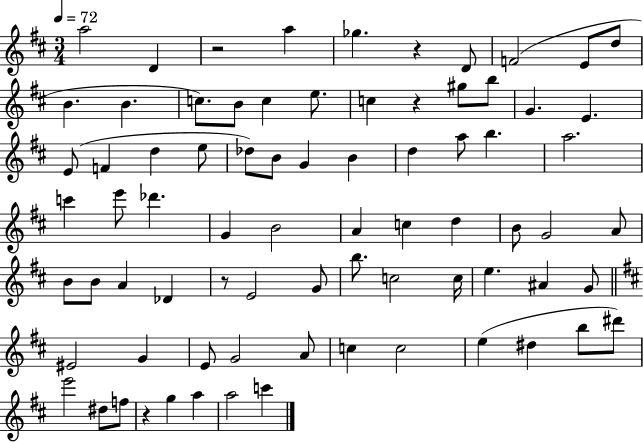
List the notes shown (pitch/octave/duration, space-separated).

A5/h D4/q R/h A5/q Gb5/q. R/q D4/e F4/h E4/e D5/e B4/q. B4/q. C5/e. B4/e C5/q E5/e. C5/q R/q G#5/e B5/e G4/q. E4/q. E4/e F4/q D5/q E5/e Db5/e B4/e G4/q B4/q D5/q A5/e B5/q. A5/h. C6/q E6/e Db6/q. G4/q B4/h A4/q C5/q D5/q B4/e G4/h A4/e B4/e B4/e A4/q Db4/q R/e E4/h G4/e B5/e. C5/h C5/s E5/q. A#4/q G4/e E#4/h G4/q E4/e G4/h A4/e C5/q C5/h E5/q D#5/q B5/e D#6/e E6/h D#5/e F5/e R/q G5/q A5/q A5/h C6/q